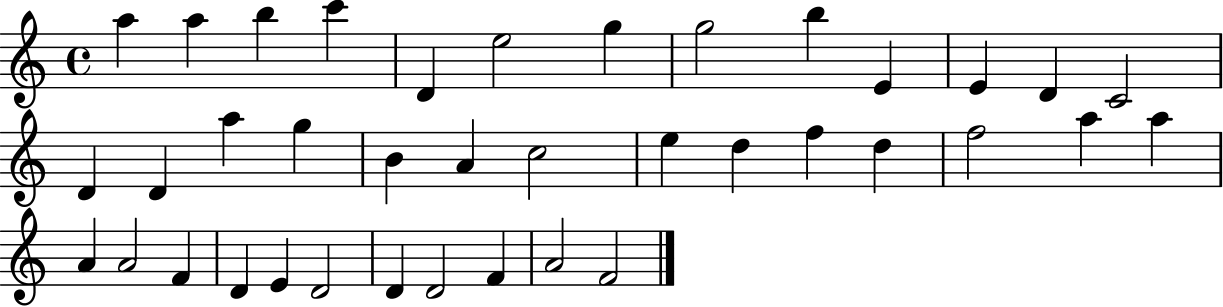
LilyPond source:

{
  \clef treble
  \time 4/4
  \defaultTimeSignature
  \key c \major
  a''4 a''4 b''4 c'''4 | d'4 e''2 g''4 | g''2 b''4 e'4 | e'4 d'4 c'2 | \break d'4 d'4 a''4 g''4 | b'4 a'4 c''2 | e''4 d''4 f''4 d''4 | f''2 a''4 a''4 | \break a'4 a'2 f'4 | d'4 e'4 d'2 | d'4 d'2 f'4 | a'2 f'2 | \break \bar "|."
}